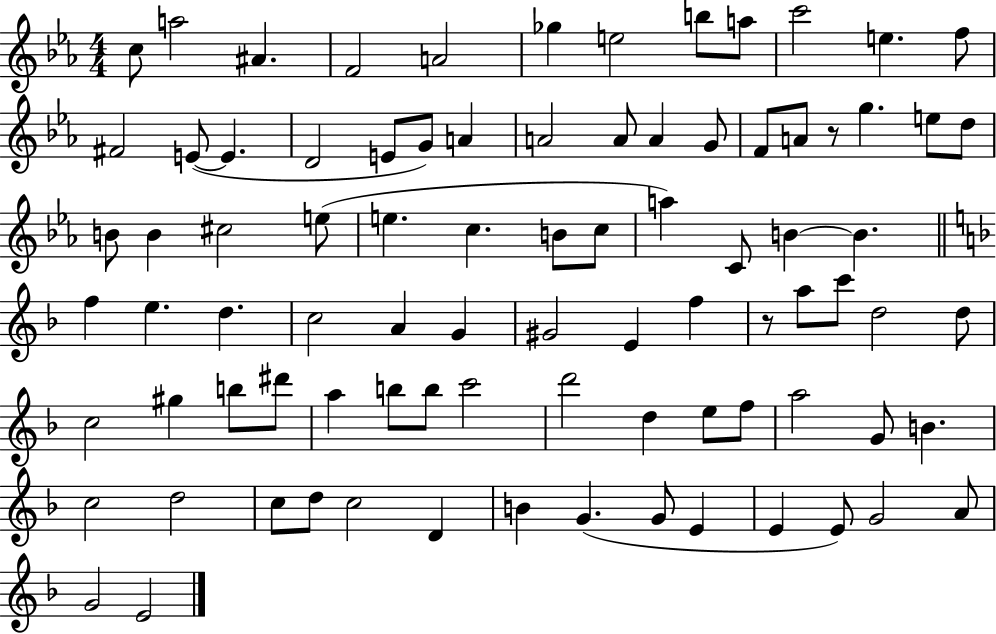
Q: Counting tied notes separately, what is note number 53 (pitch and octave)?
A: D5